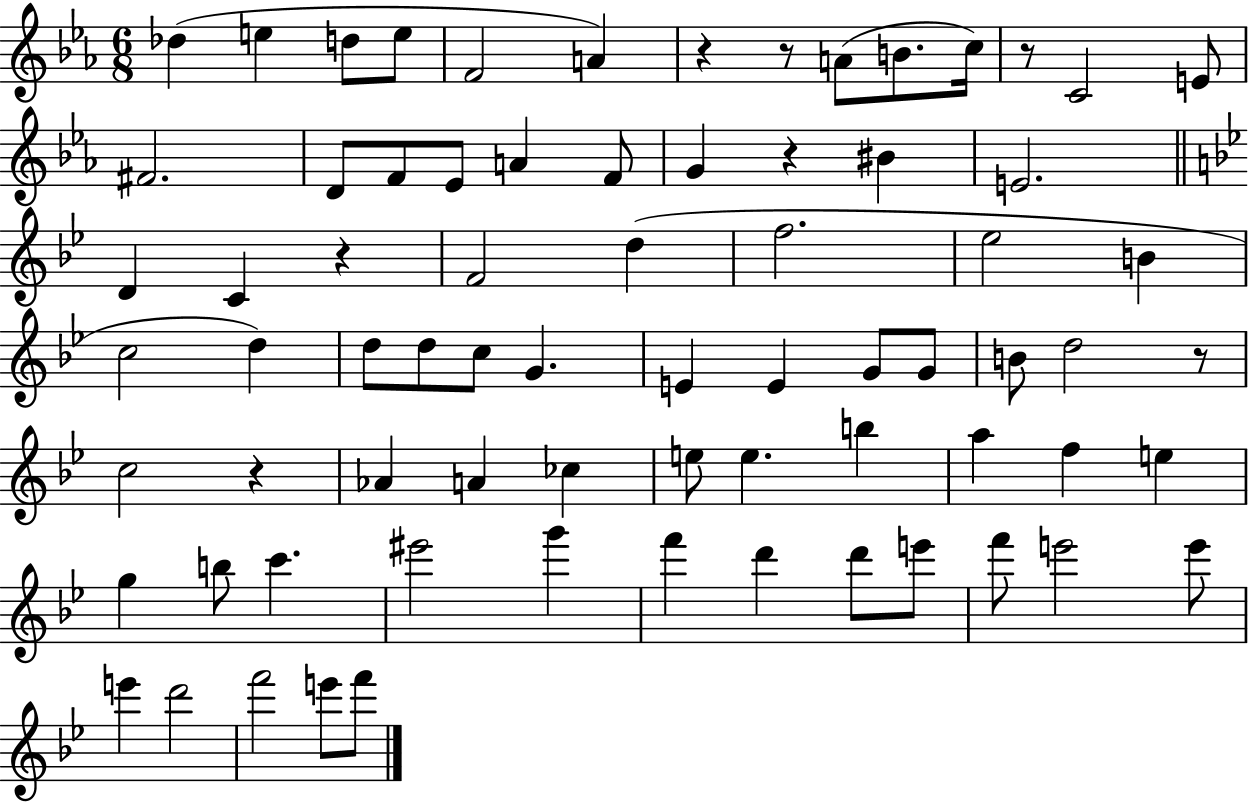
{
  \clef treble
  \numericTimeSignature
  \time 6/8
  \key ees \major
  des''4( e''4 d''8 e''8 | f'2 a'4) | r4 r8 a'8( b'8. c''16) | r8 c'2 e'8 | \break fis'2. | d'8 f'8 ees'8 a'4 f'8 | g'4 r4 bis'4 | e'2. | \break \bar "||" \break \key bes \major d'4 c'4 r4 | f'2 d''4( | f''2. | ees''2 b'4 | \break c''2 d''4) | d''8 d''8 c''8 g'4. | e'4 e'4 g'8 g'8 | b'8 d''2 r8 | \break c''2 r4 | aes'4 a'4 ces''4 | e''8 e''4. b''4 | a''4 f''4 e''4 | \break g''4 b''8 c'''4. | eis'''2 g'''4 | f'''4 d'''4 d'''8 e'''8 | f'''8 e'''2 e'''8 | \break e'''4 d'''2 | f'''2 e'''8 f'''8 | \bar "|."
}